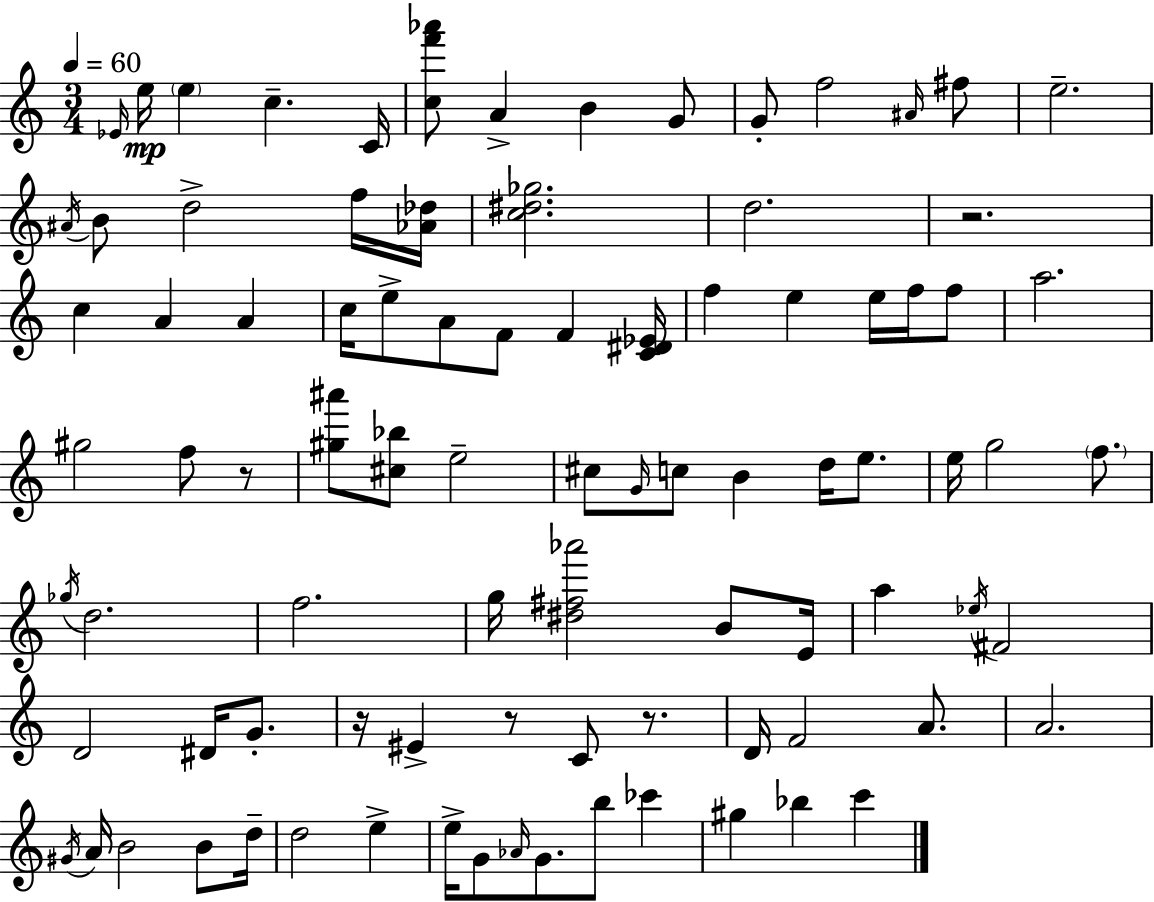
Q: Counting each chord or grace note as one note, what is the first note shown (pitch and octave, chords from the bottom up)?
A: Eb4